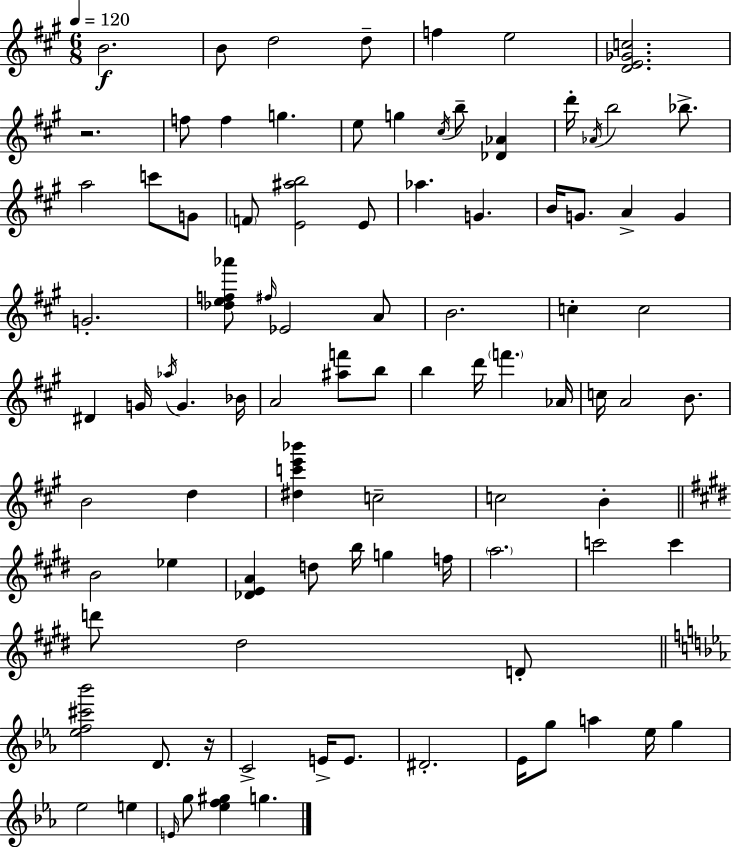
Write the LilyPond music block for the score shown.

{
  \clef treble
  \numericTimeSignature
  \time 6/8
  \key a \major
  \tempo 4 = 120
  b'2.\f | b'8 d''2 d''8-- | f''4 e''2 | <d' e' ges' c''>2. | \break r2. | f''8 f''4 g''4. | e''8 g''4 \acciaccatura { cis''16 } b''8-- <des' aes'>4 | d'''16-. \acciaccatura { aes'16 } b''2 bes''8.-> | \break a''2 c'''8 g'8 | \parenthesize f'8 <e' ais'' b''>2 e'8 | aes''4. g'4. | b'16 g'8. a'4-> g'4 | \break g'2.-. | <des'' e'' f'' aes'''>8 \grace { fis''16 } ees'2 a'8 | b'2. | c''4-. c''2 | \break dis'4 g'16 \acciaccatura { aes''16 } g'4. bes'16 | a'2 <ais'' f'''>8 b''8 | b''4 d'''16 \parenthesize f'''4. aes'16 | c''16 a'2 b'8. | \break b'2 d''4 | <dis'' c''' e''' bes'''>4 c''2-- | c''2 b'4-. | \bar "||" \break \key e \major b'2 ees''4 | <des' e' a'>4 d''8 b''16 g''4 f''16 | \parenthesize a''2. | c'''2 c'''4 | \break d'''8 dis''2 d'8-. | \bar "||" \break \key ees \major <ees'' f'' cis''' bes'''>2 d'8. r16 | c'2-> e'16-> e'8. | dis'2.-. | ees'16 g''8 a''4 ees''16 g''4 | \break ees''2 e''4 | \grace { e'16 } g''8 <ees'' f'' gis''>4 g''4. | \bar "|."
}